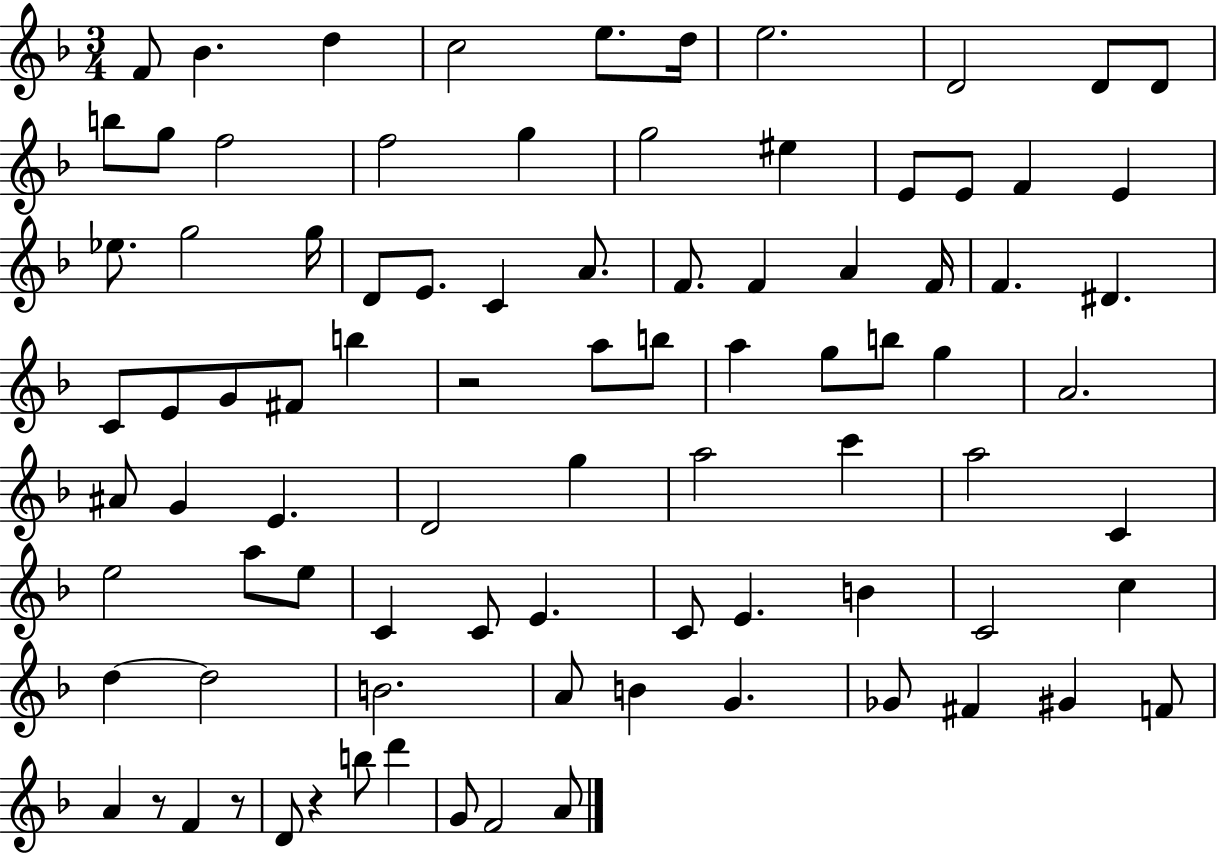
X:1
T:
M:3/4
L:1/8
K:F
F B3 d2 | c4 e3/2 d/2 | e6 | D4 D D |
=b g f4 | f4 g2 | g4 ^e2 | E E F2 E2 |
_e3/2 g4 g/2 | D E3/2 C2 A3/2 | F3/2 F2 A2 F/2 | F3 ^D3 |
C E G ^F =b2 | z4 a =b | a2 g =b g2 | A6 |
^A G2 E3 | D4 g2 | a4 c'2 | a4 C2 |
e4 a e | C2 C E3 | C E3 =B2 | C4 c2 |
d2- d4 | =B6 | A =B2 G3 | _G ^F2 ^G2 =F |
A2 z F2 z | D z2 =b d'2 | G F4 A |]